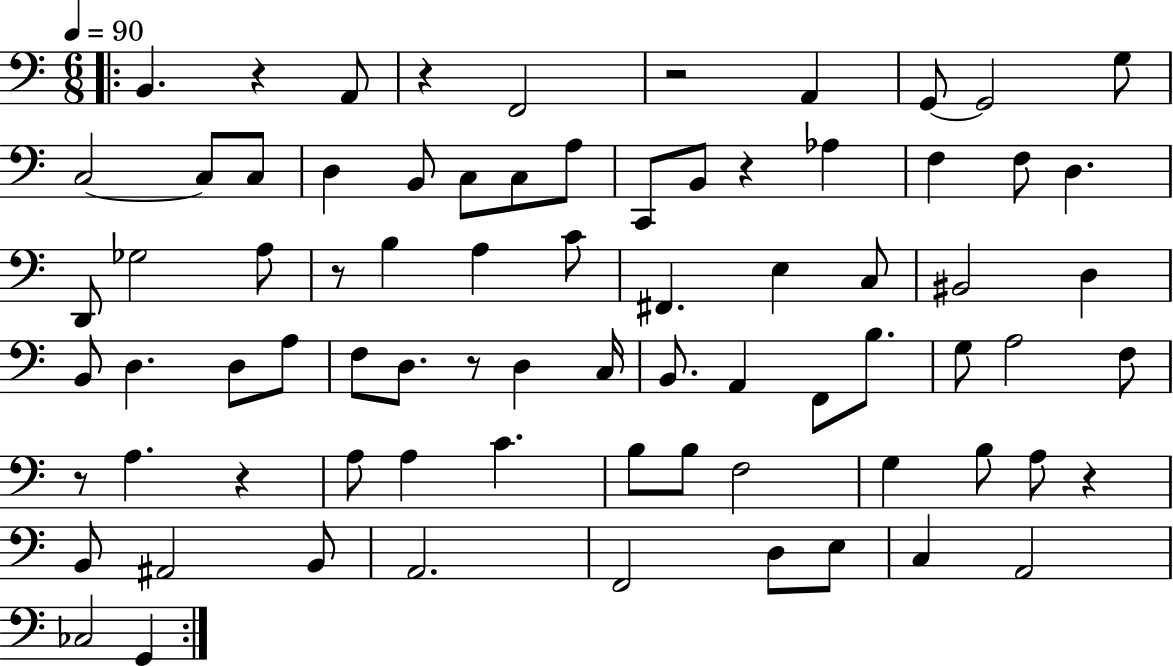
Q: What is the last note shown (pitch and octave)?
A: G2